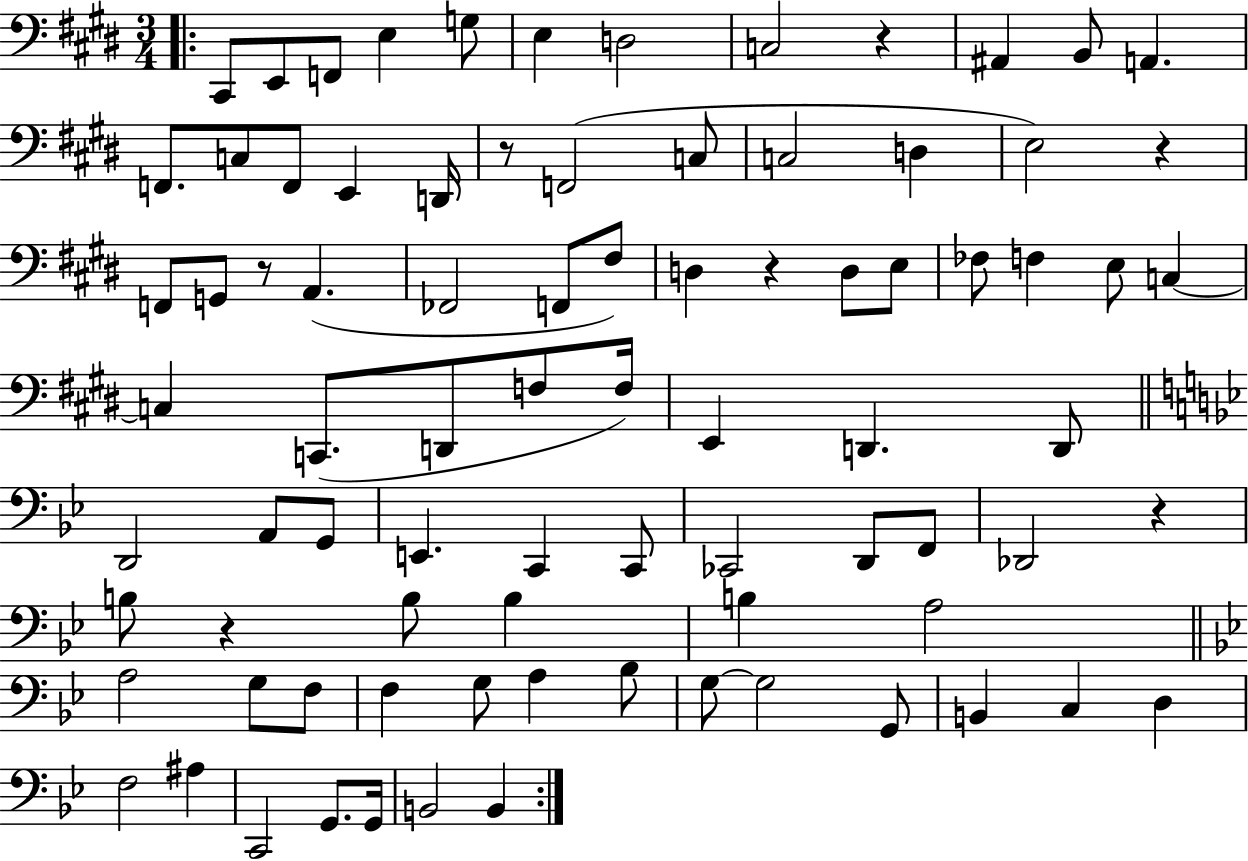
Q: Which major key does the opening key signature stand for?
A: E major